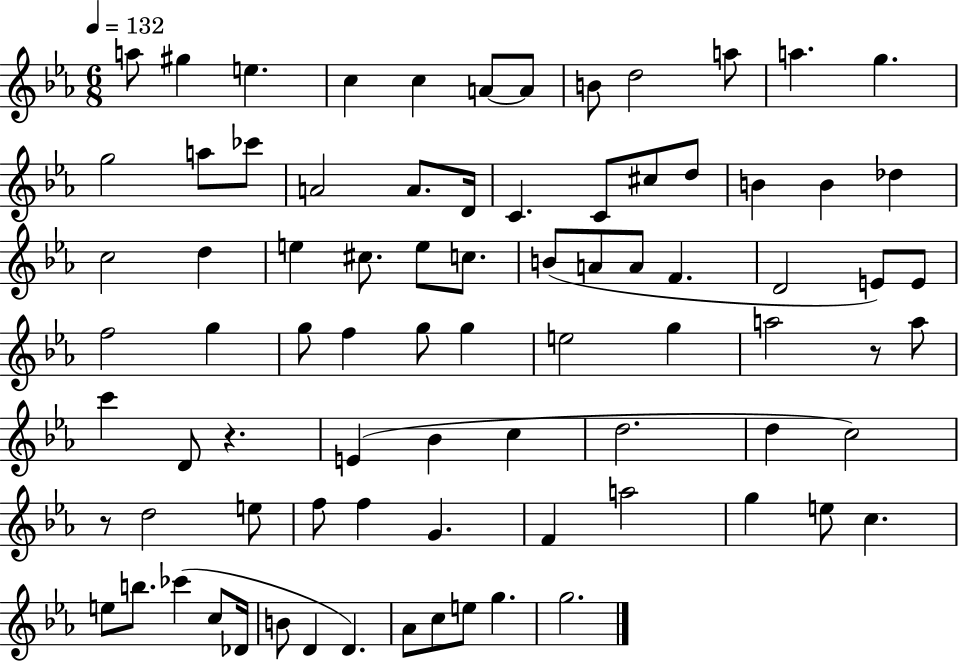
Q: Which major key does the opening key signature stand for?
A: Eb major